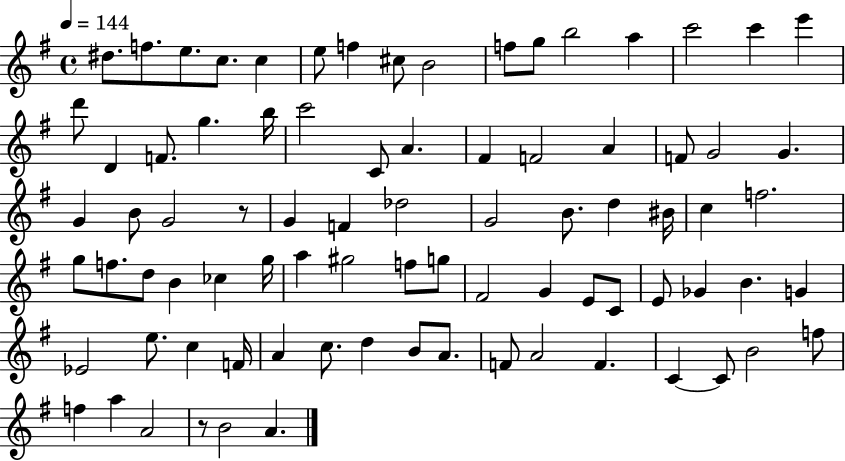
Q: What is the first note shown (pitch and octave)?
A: D#5